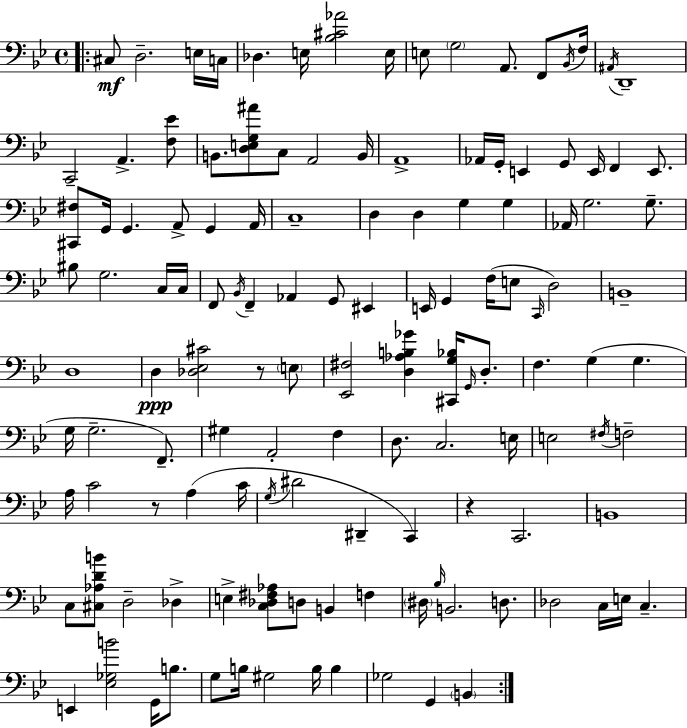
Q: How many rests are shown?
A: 3